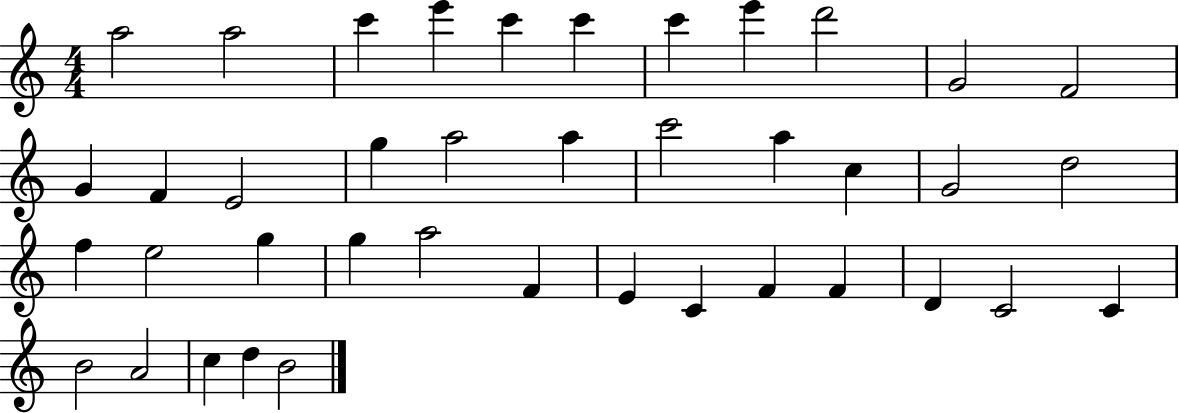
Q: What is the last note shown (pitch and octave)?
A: B4